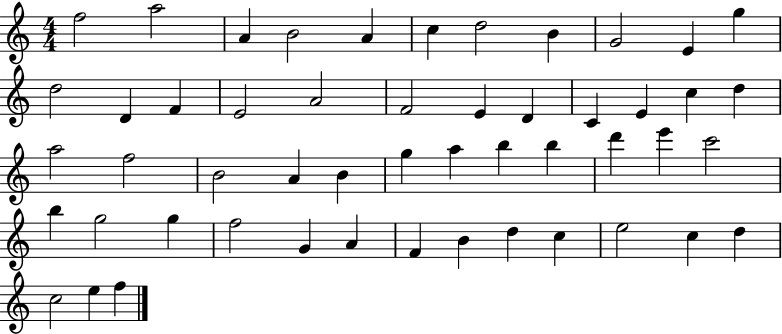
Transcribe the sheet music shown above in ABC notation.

X:1
T:
M:4/4
L:1/8
K:C
f4 a4 | A2 B4 A2 | c2 d4 B2 | G4 E2 g2 |
d4 D2 F2 | E4 A4 | F4 E2 D2 | C2 E2 c2 d2 |
a4 f4 | B4 A2 B2 | g2 a2 b2 b2 | d'2 e'2 c'4 |
b2 g4 g2 | f4 G2 A2 | F2 B2 d2 c2 | e4 c2 d2 |
c4 e2 f2 |]